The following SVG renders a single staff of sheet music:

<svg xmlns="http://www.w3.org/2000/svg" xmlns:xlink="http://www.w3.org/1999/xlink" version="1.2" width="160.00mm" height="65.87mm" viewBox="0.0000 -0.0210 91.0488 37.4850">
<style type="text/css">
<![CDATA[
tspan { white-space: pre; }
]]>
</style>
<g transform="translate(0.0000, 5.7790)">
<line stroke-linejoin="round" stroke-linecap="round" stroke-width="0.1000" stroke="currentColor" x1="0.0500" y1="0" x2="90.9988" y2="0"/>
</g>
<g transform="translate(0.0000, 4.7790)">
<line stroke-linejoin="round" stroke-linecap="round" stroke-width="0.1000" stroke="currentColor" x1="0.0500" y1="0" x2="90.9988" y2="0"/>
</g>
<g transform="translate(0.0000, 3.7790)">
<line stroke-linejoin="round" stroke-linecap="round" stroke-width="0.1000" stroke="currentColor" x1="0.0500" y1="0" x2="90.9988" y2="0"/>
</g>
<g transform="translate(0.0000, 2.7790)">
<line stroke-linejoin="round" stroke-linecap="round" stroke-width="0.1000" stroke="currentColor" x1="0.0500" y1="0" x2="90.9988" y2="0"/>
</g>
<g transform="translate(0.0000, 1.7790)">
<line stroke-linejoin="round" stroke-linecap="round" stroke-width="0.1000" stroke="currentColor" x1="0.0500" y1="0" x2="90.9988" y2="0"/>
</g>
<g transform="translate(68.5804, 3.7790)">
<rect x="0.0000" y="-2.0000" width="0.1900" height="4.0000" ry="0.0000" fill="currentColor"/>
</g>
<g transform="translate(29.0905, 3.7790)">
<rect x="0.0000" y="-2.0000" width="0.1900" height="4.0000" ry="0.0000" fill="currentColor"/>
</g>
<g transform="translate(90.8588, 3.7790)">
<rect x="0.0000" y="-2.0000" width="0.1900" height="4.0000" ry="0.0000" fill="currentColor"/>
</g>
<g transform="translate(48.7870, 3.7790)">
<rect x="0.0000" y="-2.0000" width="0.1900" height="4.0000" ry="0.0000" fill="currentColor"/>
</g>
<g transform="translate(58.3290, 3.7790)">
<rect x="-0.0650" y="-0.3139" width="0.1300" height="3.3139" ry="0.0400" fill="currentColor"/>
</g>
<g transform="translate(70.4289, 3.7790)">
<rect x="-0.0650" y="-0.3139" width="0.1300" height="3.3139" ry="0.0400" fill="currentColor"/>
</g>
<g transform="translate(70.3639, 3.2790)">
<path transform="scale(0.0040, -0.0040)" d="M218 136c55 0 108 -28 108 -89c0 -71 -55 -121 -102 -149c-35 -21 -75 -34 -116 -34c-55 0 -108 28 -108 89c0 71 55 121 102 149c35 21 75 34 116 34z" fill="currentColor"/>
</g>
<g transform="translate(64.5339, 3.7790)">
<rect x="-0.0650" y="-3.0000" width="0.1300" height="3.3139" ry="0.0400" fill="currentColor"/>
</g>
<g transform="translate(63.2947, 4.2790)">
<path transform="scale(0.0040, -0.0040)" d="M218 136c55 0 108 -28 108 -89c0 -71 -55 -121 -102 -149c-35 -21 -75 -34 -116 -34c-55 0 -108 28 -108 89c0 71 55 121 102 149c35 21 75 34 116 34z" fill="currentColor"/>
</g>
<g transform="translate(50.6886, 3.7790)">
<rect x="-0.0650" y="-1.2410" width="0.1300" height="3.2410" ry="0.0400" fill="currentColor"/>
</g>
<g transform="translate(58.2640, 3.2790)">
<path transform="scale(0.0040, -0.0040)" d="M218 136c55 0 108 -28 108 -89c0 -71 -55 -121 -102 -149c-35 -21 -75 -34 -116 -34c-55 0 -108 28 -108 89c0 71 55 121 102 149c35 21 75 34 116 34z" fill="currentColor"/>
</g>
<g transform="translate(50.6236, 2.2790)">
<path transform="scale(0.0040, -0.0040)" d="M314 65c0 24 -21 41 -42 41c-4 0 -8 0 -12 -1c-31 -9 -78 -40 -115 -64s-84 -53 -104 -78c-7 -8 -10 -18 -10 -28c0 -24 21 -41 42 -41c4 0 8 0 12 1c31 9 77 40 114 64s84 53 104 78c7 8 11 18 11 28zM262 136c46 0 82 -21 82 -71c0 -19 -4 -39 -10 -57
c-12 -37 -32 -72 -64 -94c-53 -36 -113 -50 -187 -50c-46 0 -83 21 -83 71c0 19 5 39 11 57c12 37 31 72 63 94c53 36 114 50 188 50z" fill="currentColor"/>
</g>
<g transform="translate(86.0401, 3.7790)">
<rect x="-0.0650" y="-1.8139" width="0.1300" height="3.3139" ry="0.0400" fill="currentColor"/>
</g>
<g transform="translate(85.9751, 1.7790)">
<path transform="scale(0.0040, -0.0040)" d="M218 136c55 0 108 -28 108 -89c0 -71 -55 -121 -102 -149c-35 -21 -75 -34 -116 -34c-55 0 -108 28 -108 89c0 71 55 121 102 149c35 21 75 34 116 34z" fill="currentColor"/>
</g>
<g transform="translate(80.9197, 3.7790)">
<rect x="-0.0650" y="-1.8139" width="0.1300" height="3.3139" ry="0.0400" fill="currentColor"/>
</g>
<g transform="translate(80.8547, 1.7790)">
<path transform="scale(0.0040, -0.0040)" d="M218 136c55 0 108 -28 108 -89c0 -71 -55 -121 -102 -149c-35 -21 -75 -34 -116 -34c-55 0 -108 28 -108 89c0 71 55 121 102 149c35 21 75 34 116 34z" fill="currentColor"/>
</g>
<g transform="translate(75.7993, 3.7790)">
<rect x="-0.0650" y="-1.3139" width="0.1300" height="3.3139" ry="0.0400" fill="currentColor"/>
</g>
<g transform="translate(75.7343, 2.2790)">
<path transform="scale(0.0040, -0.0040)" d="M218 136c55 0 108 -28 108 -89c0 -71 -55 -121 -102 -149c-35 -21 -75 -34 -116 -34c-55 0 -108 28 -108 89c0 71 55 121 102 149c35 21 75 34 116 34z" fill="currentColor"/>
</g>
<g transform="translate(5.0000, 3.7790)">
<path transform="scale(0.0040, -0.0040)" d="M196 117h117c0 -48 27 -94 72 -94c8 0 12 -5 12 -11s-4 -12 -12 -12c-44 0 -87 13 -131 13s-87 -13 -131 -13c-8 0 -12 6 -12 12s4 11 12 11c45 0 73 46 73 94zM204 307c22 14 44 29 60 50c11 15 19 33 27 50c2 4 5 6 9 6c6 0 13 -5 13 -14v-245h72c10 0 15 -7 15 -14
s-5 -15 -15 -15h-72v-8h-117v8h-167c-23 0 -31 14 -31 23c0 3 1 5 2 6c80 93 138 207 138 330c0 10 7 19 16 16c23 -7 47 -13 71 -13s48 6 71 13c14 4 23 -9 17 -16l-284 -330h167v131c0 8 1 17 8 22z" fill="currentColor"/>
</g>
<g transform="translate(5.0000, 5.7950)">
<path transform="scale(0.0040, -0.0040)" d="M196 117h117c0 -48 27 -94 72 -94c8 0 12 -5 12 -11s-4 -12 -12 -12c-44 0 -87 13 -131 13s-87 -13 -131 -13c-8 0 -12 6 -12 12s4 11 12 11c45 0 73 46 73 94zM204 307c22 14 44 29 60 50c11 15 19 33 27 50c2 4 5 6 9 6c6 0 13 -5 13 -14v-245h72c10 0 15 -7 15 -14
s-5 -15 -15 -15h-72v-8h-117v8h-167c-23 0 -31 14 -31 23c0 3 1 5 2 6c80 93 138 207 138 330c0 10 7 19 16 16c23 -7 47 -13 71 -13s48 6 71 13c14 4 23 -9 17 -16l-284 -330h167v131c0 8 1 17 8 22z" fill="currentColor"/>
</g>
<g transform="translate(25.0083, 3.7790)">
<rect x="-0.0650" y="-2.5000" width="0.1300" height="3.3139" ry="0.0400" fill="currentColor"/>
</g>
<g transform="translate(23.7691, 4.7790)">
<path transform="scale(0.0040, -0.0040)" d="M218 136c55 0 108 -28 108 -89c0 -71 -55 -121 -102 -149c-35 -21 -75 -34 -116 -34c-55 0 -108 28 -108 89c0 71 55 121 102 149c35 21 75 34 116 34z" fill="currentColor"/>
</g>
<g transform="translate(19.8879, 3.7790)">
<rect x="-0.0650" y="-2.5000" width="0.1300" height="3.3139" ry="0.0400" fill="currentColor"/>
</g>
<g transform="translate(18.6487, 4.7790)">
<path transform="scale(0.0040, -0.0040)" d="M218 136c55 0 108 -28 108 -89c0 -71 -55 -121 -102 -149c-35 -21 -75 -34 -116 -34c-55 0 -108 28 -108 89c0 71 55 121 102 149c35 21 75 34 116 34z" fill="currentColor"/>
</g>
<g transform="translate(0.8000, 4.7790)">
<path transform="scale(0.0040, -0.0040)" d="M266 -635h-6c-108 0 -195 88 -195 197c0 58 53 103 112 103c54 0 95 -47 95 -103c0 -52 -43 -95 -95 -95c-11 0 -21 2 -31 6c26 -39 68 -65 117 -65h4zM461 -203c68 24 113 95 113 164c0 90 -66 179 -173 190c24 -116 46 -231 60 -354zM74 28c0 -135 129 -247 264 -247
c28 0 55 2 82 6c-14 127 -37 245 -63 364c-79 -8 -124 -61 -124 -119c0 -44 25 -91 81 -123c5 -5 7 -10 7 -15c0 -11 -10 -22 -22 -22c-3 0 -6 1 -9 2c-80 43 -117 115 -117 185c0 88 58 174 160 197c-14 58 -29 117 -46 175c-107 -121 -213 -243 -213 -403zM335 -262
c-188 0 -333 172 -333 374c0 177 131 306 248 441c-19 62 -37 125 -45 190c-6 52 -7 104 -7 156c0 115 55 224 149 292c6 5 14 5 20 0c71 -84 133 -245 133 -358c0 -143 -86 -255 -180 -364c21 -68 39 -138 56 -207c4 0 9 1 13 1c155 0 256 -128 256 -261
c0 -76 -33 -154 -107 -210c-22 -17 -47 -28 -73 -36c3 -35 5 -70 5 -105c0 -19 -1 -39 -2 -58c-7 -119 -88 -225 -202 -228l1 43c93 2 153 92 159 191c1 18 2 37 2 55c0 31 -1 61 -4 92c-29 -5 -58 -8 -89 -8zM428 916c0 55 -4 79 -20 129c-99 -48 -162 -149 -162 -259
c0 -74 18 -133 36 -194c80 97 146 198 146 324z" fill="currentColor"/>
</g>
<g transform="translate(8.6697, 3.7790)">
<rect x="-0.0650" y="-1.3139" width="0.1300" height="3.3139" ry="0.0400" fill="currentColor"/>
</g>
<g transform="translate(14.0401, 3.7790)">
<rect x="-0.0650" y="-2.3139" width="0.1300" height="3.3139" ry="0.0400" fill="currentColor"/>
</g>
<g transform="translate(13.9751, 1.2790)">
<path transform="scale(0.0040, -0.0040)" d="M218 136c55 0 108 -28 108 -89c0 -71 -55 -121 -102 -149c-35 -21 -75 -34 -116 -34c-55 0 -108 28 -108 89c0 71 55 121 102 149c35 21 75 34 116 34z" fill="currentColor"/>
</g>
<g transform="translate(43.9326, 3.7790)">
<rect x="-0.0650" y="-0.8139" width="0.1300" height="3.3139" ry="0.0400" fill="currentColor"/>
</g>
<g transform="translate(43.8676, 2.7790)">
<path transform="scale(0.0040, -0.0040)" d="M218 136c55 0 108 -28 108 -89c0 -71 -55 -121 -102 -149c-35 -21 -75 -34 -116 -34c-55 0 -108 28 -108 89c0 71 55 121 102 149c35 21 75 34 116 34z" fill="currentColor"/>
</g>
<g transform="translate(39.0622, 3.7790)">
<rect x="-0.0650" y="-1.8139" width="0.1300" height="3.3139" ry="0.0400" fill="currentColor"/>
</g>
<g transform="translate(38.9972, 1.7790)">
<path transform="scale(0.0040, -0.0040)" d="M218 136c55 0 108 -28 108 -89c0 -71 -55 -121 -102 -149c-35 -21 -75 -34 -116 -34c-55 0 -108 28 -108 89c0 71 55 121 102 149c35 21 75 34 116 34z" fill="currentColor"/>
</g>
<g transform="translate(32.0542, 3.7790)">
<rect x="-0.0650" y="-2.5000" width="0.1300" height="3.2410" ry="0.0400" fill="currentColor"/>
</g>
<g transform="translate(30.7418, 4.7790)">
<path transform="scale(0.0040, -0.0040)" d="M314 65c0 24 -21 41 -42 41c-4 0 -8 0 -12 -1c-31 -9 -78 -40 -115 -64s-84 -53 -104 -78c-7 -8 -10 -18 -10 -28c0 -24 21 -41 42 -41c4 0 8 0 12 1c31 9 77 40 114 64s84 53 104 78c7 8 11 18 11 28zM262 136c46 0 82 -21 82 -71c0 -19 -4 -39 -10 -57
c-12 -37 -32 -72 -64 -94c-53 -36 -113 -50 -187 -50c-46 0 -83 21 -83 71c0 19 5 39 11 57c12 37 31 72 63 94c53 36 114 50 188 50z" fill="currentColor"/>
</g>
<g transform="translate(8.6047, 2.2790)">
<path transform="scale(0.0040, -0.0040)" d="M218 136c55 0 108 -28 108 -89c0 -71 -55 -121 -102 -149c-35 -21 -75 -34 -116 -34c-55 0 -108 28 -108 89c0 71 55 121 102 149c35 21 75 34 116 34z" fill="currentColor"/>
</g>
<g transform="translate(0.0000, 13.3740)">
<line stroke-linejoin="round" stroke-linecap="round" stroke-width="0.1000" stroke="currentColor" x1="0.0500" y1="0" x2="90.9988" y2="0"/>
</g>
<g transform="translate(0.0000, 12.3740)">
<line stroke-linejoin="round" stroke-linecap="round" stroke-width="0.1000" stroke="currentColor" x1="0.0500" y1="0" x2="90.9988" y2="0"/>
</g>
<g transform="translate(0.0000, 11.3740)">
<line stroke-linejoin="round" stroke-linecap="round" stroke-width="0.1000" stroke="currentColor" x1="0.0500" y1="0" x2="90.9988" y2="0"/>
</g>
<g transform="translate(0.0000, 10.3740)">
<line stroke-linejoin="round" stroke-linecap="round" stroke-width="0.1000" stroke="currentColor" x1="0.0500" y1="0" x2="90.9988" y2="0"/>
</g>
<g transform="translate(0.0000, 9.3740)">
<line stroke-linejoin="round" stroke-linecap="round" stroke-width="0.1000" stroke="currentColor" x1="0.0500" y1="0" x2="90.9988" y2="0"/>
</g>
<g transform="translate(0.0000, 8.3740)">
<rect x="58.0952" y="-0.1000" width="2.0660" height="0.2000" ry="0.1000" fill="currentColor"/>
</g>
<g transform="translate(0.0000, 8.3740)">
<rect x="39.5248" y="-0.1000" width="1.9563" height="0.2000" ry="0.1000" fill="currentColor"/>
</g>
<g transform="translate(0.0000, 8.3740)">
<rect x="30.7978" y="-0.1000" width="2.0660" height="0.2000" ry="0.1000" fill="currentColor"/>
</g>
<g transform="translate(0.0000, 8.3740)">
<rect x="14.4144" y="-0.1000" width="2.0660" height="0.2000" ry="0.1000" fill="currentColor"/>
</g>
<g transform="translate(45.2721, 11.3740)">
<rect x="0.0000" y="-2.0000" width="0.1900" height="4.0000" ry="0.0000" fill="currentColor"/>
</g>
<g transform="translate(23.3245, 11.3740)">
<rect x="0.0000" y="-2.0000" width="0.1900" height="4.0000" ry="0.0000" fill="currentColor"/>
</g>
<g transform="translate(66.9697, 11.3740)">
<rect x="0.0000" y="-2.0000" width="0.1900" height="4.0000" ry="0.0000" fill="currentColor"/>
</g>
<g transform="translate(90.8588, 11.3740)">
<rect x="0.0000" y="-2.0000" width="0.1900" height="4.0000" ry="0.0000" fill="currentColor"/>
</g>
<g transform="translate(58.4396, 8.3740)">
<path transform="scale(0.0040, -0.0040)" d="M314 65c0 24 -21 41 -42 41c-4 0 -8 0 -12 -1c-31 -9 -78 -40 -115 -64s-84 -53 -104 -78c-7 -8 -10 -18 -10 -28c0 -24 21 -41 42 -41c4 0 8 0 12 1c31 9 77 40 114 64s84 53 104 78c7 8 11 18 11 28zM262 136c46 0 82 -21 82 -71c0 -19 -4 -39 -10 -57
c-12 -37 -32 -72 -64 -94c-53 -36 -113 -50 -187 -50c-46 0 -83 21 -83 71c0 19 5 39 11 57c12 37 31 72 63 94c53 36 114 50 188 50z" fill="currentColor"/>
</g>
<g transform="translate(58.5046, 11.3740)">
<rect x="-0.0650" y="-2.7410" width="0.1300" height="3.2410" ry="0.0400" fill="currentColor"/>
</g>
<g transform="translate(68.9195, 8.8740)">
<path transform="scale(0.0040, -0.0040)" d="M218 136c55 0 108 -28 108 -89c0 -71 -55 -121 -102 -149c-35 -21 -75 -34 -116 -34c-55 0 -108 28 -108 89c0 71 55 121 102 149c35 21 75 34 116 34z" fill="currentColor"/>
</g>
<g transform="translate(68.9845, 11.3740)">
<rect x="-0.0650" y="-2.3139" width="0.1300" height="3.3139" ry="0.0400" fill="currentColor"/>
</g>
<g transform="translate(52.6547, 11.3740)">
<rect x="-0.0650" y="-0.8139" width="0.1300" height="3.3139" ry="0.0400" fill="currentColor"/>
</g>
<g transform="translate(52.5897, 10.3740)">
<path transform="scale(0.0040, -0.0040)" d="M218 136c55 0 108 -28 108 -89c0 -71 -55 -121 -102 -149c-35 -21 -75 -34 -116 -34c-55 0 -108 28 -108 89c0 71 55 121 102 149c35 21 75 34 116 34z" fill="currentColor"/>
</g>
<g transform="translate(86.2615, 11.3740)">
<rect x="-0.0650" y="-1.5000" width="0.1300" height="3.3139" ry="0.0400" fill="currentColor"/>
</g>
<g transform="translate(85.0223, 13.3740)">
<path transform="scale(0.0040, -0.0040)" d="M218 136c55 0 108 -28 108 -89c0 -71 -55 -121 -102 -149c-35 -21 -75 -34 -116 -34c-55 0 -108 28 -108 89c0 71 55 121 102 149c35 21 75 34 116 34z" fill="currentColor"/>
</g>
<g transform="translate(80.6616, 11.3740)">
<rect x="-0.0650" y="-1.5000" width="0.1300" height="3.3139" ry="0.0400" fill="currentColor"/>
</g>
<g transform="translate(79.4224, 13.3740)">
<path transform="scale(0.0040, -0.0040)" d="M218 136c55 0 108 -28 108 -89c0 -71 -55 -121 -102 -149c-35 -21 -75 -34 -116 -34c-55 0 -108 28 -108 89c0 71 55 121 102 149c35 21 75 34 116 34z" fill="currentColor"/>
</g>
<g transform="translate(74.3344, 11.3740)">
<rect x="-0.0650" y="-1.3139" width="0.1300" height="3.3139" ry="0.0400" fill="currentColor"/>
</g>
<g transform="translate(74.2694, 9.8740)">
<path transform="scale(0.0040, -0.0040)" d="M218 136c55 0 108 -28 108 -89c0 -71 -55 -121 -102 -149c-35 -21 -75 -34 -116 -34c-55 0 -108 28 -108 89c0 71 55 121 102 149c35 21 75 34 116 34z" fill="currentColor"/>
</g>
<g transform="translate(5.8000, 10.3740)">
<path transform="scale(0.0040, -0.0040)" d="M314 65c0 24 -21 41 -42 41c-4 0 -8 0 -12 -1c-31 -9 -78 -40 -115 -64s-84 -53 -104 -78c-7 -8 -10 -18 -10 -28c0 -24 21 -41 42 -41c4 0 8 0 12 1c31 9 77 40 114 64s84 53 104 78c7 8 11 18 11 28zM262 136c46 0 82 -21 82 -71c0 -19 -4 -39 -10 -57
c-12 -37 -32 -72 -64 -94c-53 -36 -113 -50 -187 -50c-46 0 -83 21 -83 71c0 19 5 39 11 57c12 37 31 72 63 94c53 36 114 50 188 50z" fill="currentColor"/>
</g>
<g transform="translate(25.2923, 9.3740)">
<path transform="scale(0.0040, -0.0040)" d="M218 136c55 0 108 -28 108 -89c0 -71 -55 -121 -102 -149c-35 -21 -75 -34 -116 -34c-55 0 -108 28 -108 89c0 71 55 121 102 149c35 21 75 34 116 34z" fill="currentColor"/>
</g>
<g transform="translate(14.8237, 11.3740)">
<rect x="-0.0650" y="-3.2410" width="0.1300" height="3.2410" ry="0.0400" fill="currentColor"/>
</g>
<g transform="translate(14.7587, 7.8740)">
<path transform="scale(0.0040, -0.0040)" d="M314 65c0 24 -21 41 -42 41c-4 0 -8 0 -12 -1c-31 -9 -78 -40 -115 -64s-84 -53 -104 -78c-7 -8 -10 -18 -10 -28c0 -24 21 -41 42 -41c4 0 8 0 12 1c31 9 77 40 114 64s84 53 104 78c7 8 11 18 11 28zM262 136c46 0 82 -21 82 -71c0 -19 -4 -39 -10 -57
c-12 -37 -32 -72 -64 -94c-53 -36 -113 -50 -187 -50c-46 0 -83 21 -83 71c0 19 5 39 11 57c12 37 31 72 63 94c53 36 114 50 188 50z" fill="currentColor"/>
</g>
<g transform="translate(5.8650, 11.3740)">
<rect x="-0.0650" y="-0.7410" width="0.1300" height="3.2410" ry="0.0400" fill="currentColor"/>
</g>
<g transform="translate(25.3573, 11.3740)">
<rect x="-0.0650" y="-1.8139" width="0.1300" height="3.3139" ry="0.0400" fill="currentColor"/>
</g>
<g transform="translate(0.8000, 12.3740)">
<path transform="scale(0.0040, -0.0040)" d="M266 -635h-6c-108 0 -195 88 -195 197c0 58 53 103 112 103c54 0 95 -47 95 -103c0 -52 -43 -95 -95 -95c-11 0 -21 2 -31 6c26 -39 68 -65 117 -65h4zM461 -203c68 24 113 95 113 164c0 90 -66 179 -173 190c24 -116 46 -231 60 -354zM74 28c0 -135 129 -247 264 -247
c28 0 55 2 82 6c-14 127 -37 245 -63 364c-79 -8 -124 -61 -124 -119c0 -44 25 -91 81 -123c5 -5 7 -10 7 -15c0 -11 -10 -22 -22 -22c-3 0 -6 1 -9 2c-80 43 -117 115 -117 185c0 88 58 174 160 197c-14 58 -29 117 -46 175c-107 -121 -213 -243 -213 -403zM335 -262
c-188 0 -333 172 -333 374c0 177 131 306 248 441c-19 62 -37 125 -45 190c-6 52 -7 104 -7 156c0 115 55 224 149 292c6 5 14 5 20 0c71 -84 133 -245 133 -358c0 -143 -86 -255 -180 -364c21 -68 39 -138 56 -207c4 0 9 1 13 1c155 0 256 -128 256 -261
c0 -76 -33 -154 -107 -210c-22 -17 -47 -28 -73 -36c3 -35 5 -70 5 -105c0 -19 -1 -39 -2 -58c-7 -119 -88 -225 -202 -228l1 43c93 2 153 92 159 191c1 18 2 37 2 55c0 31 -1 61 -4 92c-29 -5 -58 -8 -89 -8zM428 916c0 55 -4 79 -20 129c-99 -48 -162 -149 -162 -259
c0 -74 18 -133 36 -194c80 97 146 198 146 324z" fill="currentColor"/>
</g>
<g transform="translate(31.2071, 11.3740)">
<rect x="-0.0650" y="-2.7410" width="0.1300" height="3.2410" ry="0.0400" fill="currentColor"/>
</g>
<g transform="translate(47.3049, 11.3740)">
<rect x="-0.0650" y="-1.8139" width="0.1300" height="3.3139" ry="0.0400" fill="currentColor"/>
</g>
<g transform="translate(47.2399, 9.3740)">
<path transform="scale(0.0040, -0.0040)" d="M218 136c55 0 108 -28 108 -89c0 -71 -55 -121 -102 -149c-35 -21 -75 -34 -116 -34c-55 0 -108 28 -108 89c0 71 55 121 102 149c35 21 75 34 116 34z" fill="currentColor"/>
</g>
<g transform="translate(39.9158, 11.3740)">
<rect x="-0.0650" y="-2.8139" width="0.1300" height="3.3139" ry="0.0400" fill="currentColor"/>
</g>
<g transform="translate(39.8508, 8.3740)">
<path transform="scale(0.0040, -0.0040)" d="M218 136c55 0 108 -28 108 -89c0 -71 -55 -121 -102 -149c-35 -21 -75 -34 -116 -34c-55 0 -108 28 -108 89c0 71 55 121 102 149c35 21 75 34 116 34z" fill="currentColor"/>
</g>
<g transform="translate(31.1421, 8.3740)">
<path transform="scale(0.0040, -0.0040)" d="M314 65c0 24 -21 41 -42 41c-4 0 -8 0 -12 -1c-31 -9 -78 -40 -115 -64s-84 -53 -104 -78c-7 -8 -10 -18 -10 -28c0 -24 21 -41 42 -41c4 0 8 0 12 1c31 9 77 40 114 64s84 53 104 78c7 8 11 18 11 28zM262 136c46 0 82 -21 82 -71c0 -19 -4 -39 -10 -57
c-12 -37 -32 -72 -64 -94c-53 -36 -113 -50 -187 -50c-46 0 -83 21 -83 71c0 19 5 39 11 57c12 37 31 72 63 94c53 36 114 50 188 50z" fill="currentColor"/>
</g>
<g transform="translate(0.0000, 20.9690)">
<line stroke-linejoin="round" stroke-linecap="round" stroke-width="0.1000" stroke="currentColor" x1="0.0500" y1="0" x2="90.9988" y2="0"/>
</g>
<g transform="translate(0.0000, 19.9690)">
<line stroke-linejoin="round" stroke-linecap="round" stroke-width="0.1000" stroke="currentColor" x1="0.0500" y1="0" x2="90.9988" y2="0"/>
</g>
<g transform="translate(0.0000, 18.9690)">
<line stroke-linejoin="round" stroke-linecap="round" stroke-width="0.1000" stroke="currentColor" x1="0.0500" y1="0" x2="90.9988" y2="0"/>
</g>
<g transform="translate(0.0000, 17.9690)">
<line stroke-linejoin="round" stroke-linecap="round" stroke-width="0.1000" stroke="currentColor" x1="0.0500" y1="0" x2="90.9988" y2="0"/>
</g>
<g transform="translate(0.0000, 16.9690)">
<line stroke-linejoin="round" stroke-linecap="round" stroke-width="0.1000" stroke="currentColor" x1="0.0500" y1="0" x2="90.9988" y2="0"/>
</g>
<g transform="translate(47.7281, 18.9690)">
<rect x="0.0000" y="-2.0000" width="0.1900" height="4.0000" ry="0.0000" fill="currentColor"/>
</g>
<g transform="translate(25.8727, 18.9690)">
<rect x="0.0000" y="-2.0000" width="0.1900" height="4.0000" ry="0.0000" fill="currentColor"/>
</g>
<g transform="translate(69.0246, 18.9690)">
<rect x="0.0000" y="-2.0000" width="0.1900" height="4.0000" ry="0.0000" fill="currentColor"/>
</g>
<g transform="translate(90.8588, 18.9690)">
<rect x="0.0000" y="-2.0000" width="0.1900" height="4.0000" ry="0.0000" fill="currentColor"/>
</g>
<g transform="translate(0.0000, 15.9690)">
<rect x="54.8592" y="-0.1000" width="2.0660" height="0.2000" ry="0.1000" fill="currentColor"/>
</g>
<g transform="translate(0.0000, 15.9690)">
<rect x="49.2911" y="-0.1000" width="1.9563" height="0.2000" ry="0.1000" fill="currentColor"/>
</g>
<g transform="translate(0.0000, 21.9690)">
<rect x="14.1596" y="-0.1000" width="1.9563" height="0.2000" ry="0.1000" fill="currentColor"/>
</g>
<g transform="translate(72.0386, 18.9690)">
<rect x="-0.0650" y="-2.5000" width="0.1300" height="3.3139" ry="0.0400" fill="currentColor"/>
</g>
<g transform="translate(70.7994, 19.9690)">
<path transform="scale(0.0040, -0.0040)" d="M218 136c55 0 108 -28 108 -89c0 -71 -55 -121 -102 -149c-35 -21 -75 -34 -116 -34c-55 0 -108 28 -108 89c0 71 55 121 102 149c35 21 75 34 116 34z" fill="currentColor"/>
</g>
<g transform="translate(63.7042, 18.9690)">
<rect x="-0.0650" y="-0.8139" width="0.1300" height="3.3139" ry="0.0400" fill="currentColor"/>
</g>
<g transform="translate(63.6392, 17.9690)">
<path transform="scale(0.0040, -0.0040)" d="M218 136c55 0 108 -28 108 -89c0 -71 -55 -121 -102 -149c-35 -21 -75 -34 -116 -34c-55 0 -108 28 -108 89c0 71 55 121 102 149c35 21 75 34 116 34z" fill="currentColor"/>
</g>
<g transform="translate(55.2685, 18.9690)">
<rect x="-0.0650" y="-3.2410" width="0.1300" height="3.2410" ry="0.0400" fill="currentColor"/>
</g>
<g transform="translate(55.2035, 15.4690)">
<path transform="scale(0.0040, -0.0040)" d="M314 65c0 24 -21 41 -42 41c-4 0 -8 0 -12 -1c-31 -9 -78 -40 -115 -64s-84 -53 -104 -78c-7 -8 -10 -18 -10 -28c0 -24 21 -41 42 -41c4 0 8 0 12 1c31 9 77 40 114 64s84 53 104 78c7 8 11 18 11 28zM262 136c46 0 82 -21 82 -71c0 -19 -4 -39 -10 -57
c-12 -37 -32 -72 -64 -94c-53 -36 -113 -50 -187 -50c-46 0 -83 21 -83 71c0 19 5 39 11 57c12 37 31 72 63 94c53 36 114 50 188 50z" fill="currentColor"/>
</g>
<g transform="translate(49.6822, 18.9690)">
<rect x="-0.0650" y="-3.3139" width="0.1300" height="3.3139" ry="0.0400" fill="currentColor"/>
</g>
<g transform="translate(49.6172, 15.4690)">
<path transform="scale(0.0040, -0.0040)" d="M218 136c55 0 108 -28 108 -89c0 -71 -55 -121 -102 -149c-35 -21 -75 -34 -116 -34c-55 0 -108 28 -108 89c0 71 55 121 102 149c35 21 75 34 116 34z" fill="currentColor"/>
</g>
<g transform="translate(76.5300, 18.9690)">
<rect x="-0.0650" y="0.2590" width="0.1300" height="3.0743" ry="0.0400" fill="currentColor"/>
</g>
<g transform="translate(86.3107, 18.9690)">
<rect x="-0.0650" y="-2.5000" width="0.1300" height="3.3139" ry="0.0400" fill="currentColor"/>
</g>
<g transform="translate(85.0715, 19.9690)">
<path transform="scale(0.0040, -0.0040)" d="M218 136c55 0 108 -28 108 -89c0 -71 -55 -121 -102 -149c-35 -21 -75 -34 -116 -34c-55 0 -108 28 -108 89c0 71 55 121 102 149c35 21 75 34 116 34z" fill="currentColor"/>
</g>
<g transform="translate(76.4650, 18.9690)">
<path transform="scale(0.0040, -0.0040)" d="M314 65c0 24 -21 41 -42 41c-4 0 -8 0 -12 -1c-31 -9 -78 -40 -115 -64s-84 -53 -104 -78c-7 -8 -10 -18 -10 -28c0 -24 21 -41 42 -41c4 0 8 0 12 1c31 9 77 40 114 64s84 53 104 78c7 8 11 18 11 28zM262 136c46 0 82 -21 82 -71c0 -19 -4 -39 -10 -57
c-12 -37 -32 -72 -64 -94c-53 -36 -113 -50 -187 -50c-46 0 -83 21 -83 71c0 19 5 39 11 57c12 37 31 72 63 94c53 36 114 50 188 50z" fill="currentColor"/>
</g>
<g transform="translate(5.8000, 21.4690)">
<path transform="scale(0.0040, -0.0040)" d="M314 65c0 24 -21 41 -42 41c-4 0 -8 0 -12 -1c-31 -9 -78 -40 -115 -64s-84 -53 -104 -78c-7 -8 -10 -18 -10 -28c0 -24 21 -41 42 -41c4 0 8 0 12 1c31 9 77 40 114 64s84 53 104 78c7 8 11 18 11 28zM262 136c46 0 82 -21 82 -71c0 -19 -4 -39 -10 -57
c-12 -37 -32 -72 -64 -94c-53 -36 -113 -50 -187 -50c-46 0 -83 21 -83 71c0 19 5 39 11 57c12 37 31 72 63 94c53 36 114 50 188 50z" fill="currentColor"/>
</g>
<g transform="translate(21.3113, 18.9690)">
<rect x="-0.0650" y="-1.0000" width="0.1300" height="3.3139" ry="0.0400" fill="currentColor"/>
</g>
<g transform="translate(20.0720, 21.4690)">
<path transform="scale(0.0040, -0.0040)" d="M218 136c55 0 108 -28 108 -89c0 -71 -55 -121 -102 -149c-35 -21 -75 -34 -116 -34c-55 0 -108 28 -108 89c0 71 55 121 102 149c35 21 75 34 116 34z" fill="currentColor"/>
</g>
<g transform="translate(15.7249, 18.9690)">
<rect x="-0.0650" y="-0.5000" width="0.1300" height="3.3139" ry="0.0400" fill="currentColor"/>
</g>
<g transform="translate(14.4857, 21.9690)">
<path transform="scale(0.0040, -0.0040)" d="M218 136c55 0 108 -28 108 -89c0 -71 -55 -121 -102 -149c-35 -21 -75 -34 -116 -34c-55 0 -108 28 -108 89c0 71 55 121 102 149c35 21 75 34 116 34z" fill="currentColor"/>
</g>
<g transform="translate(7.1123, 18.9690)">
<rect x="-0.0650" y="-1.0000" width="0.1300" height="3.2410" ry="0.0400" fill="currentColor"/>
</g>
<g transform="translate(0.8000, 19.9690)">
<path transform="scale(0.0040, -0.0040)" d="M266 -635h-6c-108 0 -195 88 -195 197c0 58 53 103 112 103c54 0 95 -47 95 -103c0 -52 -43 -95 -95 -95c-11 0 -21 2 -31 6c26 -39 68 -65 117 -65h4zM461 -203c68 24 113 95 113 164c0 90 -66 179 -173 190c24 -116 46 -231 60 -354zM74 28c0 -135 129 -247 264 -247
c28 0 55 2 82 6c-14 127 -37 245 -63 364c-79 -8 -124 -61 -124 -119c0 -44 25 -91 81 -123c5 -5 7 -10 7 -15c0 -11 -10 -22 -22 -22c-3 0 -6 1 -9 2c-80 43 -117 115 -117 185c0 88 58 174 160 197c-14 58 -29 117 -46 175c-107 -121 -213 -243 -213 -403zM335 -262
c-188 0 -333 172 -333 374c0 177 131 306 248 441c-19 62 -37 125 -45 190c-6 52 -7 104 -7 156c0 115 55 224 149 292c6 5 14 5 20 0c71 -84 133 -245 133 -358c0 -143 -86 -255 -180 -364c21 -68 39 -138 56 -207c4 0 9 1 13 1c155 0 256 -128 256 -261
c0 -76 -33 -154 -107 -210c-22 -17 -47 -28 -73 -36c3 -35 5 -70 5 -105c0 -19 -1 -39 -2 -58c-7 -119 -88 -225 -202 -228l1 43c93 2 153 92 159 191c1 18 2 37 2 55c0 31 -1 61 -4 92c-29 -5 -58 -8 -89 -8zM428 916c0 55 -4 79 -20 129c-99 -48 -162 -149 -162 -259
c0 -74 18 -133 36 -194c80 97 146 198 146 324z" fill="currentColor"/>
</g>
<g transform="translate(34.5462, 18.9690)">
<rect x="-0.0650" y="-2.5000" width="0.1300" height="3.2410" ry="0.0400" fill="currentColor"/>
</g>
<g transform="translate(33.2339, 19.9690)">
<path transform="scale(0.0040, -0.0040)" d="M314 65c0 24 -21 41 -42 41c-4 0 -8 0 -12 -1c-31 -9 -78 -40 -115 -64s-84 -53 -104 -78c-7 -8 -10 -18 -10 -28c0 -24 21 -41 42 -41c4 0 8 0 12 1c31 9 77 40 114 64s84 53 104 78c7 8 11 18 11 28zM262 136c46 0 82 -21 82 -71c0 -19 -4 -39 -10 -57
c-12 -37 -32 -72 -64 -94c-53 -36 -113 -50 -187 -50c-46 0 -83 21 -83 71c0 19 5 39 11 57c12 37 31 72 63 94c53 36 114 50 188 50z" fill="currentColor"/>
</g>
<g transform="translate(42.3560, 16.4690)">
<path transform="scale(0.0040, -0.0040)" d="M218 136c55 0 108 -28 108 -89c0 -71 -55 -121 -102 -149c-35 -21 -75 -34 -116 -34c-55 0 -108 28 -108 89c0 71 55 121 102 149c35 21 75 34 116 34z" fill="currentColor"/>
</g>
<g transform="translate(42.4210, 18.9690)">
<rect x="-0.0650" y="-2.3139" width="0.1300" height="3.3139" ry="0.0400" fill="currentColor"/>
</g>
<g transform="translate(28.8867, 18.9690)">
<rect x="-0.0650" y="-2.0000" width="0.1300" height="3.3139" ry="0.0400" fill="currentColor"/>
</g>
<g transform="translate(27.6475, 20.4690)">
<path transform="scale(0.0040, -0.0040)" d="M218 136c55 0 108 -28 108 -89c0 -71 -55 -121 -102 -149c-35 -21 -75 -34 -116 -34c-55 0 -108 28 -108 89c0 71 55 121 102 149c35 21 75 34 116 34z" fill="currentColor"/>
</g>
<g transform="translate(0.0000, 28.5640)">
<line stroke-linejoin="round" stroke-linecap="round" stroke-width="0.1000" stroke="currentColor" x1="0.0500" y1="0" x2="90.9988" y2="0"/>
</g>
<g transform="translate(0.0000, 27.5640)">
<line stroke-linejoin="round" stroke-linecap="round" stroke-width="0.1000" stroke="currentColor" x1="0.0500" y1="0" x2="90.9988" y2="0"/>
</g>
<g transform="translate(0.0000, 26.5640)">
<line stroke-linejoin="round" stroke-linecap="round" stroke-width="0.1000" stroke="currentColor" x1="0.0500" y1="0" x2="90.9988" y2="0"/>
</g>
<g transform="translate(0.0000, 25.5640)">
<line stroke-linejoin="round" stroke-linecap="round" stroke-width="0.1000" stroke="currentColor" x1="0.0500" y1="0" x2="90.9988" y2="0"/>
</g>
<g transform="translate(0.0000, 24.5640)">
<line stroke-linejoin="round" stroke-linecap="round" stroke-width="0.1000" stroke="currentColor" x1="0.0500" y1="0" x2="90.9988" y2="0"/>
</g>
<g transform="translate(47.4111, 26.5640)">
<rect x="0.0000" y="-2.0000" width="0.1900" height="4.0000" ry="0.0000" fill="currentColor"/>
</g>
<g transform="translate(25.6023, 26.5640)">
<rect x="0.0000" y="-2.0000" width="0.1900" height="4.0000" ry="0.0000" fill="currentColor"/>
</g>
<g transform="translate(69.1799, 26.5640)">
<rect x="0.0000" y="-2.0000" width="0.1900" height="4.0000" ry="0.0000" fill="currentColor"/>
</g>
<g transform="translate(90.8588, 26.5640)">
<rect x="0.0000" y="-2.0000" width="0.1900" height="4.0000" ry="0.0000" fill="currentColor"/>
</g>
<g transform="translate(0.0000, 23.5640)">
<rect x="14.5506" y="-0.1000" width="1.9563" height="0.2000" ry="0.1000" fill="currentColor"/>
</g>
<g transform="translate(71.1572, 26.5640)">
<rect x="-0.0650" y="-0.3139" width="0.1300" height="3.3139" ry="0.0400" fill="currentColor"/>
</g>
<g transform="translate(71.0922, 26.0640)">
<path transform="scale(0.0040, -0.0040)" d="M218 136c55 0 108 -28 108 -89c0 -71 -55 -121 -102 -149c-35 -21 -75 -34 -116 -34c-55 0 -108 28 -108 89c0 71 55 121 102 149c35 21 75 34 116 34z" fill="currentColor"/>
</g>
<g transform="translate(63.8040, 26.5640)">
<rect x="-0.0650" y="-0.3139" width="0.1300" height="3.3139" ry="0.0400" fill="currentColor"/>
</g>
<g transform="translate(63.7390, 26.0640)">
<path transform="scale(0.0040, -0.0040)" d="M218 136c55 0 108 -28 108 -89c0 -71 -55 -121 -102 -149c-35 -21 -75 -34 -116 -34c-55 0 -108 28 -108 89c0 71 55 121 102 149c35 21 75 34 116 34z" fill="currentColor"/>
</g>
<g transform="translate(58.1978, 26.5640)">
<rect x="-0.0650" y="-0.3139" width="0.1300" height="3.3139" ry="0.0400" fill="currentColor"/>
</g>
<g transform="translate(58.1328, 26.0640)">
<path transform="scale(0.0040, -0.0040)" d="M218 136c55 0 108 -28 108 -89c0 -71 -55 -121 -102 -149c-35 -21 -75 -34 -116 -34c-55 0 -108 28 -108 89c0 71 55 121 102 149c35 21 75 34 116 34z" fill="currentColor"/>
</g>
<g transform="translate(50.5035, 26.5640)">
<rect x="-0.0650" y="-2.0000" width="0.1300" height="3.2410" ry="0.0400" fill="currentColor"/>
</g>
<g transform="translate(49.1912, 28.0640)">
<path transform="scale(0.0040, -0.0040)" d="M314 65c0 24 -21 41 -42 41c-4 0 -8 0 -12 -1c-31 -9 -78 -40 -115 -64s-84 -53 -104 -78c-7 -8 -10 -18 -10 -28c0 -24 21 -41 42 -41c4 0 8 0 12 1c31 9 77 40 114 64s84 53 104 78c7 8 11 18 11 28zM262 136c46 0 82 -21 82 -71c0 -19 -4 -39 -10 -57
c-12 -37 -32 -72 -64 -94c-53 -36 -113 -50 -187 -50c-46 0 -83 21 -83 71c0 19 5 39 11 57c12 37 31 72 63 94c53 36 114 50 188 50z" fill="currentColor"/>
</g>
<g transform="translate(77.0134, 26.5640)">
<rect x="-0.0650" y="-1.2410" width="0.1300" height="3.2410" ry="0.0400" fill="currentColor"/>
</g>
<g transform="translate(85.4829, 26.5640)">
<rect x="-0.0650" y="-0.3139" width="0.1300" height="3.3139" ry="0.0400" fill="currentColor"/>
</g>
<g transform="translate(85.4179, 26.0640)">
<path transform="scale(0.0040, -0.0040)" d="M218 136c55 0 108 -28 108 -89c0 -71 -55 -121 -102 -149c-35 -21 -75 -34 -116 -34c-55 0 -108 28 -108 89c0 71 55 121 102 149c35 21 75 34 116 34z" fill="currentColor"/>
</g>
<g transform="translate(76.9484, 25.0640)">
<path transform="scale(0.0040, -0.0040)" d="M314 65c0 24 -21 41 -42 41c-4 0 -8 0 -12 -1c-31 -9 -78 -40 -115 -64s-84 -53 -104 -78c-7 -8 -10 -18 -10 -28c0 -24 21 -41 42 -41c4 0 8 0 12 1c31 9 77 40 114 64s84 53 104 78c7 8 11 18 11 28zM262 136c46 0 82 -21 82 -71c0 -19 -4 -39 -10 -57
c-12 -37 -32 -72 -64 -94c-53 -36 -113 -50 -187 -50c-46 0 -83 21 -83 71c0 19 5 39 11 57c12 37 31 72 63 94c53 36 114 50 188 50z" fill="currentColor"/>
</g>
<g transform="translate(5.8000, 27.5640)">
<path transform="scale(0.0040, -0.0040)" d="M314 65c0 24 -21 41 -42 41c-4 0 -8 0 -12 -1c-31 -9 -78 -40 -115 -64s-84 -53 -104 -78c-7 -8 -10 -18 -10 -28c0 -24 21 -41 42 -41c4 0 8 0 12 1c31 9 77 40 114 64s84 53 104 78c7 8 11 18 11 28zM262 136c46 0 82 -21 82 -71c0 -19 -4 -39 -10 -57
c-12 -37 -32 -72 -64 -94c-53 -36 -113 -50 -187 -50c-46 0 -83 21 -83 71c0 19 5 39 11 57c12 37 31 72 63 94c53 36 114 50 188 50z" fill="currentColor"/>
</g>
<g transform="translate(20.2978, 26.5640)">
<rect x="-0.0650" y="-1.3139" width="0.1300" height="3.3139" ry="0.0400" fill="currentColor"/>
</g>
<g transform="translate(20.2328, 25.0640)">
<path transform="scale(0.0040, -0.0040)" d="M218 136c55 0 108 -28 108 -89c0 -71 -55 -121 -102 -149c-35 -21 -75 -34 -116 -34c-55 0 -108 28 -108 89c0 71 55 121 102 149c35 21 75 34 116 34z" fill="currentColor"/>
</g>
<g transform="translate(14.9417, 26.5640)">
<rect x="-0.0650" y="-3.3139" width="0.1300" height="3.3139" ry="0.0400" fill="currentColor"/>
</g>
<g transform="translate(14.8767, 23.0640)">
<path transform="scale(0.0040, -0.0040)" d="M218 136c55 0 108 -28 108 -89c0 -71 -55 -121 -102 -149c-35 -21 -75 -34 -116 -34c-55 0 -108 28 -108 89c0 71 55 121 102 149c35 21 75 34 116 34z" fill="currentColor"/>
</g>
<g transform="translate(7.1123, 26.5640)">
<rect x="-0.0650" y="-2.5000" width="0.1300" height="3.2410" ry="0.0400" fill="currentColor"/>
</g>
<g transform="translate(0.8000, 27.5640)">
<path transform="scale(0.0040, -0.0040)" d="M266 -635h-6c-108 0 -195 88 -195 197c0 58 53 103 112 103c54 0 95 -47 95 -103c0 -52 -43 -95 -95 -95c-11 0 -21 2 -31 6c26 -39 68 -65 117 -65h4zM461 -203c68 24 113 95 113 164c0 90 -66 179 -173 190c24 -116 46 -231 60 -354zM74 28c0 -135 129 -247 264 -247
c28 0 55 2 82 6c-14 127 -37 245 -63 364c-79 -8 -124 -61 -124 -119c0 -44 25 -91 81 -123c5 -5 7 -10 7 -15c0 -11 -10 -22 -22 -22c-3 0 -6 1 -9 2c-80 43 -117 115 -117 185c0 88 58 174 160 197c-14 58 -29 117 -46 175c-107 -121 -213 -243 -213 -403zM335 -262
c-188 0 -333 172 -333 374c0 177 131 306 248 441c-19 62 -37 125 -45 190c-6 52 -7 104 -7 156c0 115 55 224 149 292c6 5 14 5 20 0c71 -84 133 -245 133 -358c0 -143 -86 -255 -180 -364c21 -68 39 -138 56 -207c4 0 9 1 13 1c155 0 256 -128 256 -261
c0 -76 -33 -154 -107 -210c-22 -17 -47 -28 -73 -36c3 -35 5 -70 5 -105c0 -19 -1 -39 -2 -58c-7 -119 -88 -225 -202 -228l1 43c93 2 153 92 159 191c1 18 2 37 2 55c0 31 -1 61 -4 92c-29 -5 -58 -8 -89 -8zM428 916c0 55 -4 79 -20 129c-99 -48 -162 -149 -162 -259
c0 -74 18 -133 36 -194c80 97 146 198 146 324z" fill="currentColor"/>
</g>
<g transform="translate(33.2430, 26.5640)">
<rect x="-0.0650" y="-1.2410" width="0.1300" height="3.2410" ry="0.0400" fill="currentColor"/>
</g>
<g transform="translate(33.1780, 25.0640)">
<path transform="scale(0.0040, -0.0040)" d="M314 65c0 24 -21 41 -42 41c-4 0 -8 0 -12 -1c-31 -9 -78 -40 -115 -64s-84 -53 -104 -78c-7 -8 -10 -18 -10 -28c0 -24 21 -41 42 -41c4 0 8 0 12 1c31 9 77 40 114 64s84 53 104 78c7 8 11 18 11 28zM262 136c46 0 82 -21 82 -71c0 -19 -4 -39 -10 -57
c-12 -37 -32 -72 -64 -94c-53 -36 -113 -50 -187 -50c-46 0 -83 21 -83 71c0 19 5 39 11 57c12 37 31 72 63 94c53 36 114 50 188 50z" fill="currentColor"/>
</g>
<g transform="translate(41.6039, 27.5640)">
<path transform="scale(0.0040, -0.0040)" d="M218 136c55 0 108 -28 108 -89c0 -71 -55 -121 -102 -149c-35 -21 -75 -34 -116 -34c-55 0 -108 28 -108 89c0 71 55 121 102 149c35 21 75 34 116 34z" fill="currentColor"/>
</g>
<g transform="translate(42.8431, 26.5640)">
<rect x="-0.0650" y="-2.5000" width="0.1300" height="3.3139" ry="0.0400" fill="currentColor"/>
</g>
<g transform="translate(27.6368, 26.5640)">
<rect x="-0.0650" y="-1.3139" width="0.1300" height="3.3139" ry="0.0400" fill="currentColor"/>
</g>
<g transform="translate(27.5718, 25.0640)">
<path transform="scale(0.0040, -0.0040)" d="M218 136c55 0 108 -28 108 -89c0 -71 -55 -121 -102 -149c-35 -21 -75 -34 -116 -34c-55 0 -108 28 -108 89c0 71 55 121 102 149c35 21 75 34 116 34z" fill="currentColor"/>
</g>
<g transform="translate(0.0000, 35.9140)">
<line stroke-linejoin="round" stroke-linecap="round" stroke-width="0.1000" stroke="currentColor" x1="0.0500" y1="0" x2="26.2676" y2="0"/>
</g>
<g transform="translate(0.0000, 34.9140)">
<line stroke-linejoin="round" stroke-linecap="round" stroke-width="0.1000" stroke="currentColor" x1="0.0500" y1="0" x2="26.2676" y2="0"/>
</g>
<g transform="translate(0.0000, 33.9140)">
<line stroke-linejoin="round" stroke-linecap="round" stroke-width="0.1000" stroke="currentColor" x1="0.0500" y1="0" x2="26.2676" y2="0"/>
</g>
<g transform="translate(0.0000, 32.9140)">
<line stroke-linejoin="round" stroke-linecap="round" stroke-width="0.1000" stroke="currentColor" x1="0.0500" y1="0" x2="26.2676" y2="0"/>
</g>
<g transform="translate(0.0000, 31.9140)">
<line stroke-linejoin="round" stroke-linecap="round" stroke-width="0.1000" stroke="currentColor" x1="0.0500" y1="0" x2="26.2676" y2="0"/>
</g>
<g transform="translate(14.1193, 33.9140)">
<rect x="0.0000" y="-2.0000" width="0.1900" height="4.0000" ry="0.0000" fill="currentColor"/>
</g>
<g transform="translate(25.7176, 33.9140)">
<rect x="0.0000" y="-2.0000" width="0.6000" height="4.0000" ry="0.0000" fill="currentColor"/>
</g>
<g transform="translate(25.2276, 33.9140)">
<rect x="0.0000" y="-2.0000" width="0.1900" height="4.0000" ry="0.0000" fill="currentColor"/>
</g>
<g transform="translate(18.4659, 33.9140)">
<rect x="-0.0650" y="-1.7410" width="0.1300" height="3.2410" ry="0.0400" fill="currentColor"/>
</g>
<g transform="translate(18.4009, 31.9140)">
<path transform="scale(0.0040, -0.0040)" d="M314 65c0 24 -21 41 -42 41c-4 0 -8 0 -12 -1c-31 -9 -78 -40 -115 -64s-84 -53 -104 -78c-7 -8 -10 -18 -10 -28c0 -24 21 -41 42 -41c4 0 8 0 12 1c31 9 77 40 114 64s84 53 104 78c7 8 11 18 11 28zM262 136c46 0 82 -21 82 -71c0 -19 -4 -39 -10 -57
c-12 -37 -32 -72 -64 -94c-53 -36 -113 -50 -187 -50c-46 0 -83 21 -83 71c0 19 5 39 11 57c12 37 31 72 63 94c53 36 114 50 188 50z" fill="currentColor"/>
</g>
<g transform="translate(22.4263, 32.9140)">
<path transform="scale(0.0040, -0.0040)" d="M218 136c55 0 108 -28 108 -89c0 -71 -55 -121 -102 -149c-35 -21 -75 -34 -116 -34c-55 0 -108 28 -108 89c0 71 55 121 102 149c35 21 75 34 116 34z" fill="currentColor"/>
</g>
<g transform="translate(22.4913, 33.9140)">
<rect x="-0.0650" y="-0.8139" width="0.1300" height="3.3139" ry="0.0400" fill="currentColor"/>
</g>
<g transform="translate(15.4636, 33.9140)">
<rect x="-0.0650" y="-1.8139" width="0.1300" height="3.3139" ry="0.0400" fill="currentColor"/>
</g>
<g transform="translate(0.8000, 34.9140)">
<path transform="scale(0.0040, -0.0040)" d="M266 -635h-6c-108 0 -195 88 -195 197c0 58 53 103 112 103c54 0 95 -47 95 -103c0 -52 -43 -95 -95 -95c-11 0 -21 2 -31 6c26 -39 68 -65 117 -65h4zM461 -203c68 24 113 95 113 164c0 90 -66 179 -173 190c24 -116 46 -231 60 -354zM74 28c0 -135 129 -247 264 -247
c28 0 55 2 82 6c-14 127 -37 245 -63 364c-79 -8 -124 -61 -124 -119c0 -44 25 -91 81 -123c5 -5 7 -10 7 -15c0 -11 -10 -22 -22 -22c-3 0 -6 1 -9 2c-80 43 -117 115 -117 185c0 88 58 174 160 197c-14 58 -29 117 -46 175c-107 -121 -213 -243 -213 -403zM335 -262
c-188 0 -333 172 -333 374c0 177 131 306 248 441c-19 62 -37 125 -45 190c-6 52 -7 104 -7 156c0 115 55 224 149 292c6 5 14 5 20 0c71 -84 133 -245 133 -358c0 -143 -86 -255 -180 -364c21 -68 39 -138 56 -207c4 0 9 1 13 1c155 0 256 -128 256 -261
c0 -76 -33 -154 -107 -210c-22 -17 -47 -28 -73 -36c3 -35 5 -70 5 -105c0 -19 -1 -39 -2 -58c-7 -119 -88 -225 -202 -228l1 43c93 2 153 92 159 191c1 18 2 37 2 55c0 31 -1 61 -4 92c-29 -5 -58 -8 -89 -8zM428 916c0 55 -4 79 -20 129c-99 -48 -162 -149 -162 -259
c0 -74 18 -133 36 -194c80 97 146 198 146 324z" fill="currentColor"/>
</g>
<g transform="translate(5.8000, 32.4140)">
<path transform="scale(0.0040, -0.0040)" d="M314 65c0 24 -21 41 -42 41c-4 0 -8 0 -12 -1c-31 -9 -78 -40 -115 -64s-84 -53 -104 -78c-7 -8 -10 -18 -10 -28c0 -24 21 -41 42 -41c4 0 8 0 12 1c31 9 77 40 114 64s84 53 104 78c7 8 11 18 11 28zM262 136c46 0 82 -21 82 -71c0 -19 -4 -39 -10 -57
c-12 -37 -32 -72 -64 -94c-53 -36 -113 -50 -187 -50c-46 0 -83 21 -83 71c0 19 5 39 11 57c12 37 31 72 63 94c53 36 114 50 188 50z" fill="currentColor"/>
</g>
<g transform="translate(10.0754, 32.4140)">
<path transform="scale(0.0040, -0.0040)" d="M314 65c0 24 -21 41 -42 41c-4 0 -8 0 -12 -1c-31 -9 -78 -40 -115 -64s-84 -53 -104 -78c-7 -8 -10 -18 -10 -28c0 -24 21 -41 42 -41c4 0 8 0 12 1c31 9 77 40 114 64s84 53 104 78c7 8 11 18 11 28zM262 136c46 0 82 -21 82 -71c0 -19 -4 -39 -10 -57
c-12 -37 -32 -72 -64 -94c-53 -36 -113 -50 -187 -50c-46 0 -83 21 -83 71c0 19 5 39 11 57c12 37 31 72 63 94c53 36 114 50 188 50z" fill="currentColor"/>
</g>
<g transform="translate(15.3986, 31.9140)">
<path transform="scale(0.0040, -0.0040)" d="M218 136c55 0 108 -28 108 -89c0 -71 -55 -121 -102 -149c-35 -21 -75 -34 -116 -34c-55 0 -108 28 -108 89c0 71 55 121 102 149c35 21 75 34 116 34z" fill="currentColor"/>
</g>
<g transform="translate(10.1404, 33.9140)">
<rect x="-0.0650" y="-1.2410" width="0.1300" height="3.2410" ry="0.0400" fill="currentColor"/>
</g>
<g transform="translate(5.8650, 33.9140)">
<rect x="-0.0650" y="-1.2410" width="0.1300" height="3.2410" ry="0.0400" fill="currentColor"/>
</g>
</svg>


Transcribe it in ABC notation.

X:1
T:
M:4/4
L:1/8
K:C
e2 g2 G2 G2 | G4 f2 d2 | e4 c2 A2 | c2 e2 f2 f2 |
d4 b4 | f2 a4 a2 | f2 d2 a4 | g2 e2 E2 E2 |
D4 C2 D2 | F2 G4 g2 | b2 b4 d2 | G2 B4 G2 |
G4 b2 e2 | e2 e4 G2 | F4 c2 c2 | c2 e4 c2 |
e4 e4 | f2 f4 d2 |]